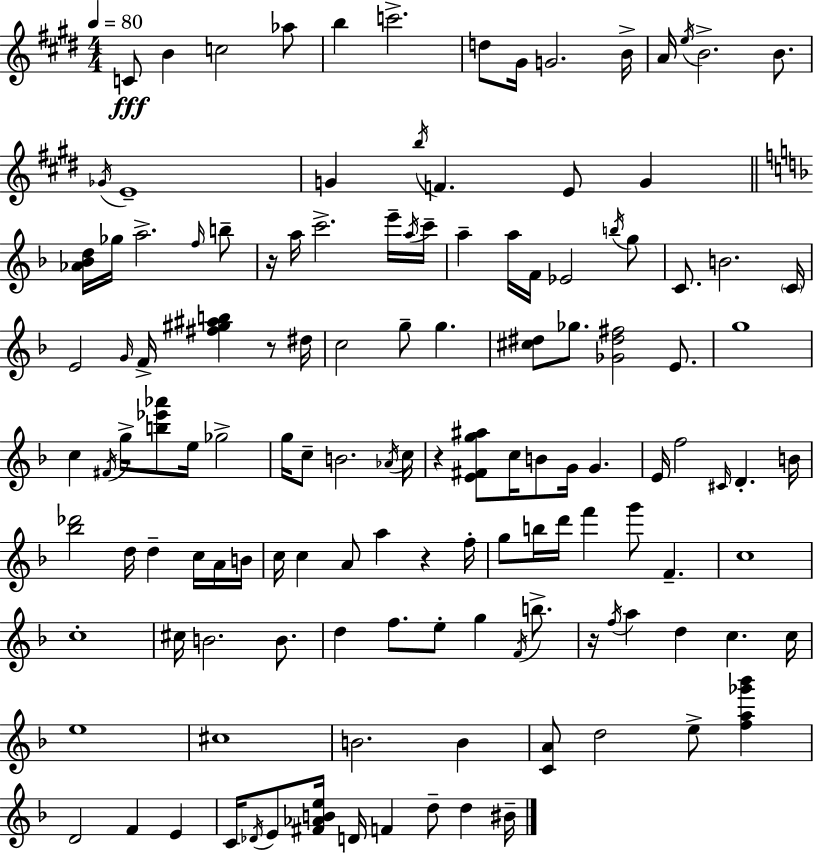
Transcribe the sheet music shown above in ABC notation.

X:1
T:
M:4/4
L:1/8
Q:1/4=80
K:E
!fff!=C B2 =c4 _a | b2 !accent!=c'6 | =d G/2 =G6 !accent!B/2 | A/2 {/e/2} !accent!B6 B3/2 |
{/_G/2} !tenuto!E8 | =G2 {/b/2} =F3 E =G2 ||
K:Dm
[_ABd]/2 _g/2 !accent!=a6 {f/2} !tenuto!=b | z/2 a/2 !accent!c'6 !tenuto!e'/2 {/a/2} !tenuto!c'/2 | !tenuto!a2 a/2 F/2 _E4 {/=b/2} g | C3/2 =B6 C/2 |
E4 {G/2} !accent!F/2 [^f^g^a=b]2 z ^d/2 | c4 !tenuto!g g3 | [^c^d] _g3/2 [_G^d^f]4 E3/2 | g8 |
c2 {/^F/2} !accent!g/2 [=b_e'_a'] =e/2 !accent!_g4 | g/2 !tenuto!c =B6 {/_A/2} c/2 | z2 [E^Fg^a] c/2 =B G/2 G3 | E/2 f4 {^C/2} .D3 =B/2 |
[b_d']4 =d/2 !tenuto!=d2 c/2 A/2 =B/2 | c/2 c2 A a2 z2 .f/2 | g =b/2 d'/2 f'2 g' !tenuto!F3 | c8 |
.c8 | ^c/2 =B6 =B3/2 | d2 f3/2 .e g2 {/F/2} !accent!=b3/2 | z/2 {/f/2} a2 d2 c3 c/2 |
e8 | ^c8 | =B6 =B2 | [CA] d4 !accent!e [fa_g'b']2 |
D4 F2 E2 | C/2 {/_D/2} E [^F_A=Be]/2 =D/2 =F2 !tenuto!=d =d2 !tenuto!^B/2 |]